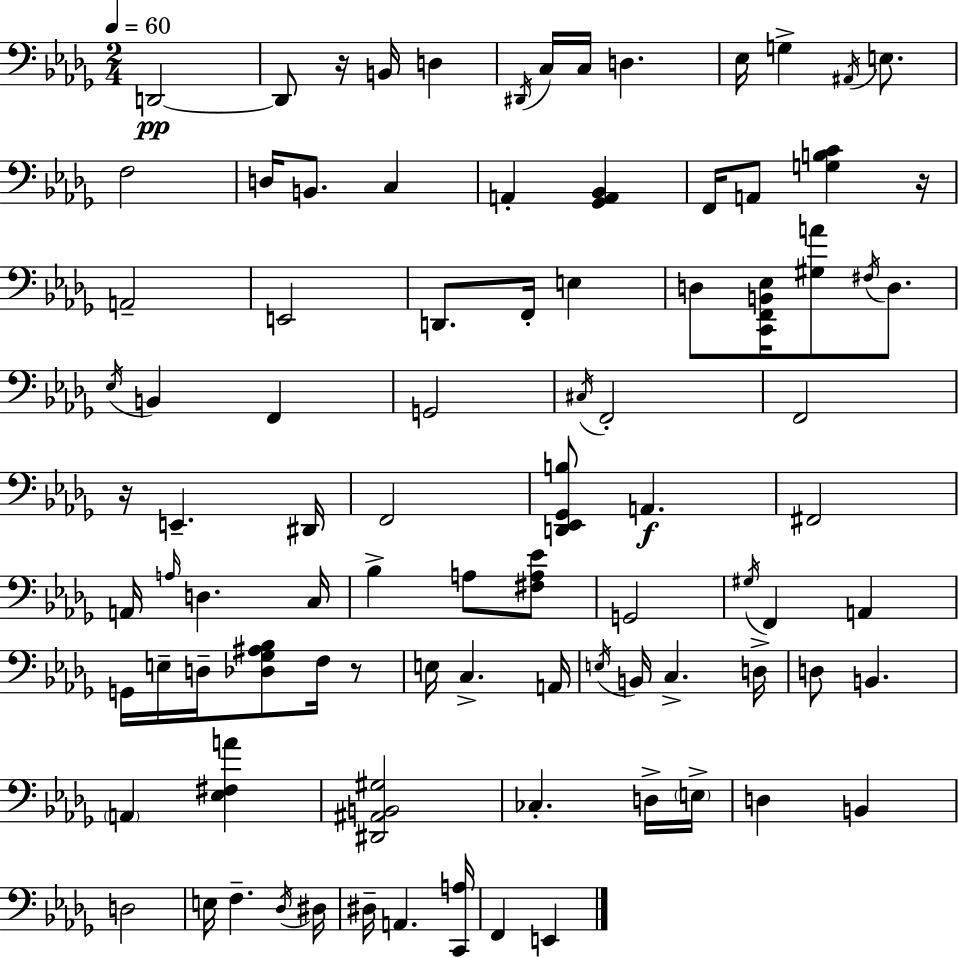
X:1
T:
M:2/4
L:1/8
Q:1/4=60
K:Bbm clef=bass
!pp!=D,,4- | =D,, z/2 =B,,/2 =D,2 | {/^D,,/2} C,/2 C,/2 =D,3 | E,/2 !accent!=G,2 {/^A,,/2} =E,3/2 |
F,4 | =D,/2 =B,,3/2 C,2 | .=A,,2 [G,,=A,,B,,]2 | F,,/2 =A,, [=G,=B,C]2 z/2 |
!tenuto!=A,,4 | =E,,4 | =D,,3/2 .F,,/2 =E,2 | =D, [C,,F,,=B,,E,]/2 [^G,=A] {/^F,/2} =D,3/2 |
{/E,/2} =B,,2 F,,2 | =G,,4 | {/^C,/2} .F,,4 | F,,4 |
z/2 !tenuto!=E,,3 ^D,,/2 | F,,4 | [=D,,E,,G,,=B,] !f!=A,,3 | ^F,,4 |
=A,,/2 {=A,/2} =D,3 C,/2 | !accent!B,2 =A, [^F,=A,E] | =G,,4 | {/^G,/2} F,,2 =A,,2 |
=G,,/2 !tenuto!=E,/2 !tenuto!=D,/2 [_D,_G,^A,B,] F,/2 z | =E,/2 !accent!C,3 =A,,/2 | {/=E,/2} =B,,/2 !accent!C,3 !accent!=D,/2 | =D, =B,,3 |
=A,,2 [E,^F,=A]2 | [^D,,^A,,=B,,^G,]4 | ._C,3 !accent!=D,/2 !accent!=E,/2 | =D,2 =B,,2 |
=D,4 | =E,/2 !tenuto!F,3 {/D,/2} ^D,/2 | !tenuto!^D,/2 =A,,3 [C,,=A,]/2 | F,,2 =E,,2 |]